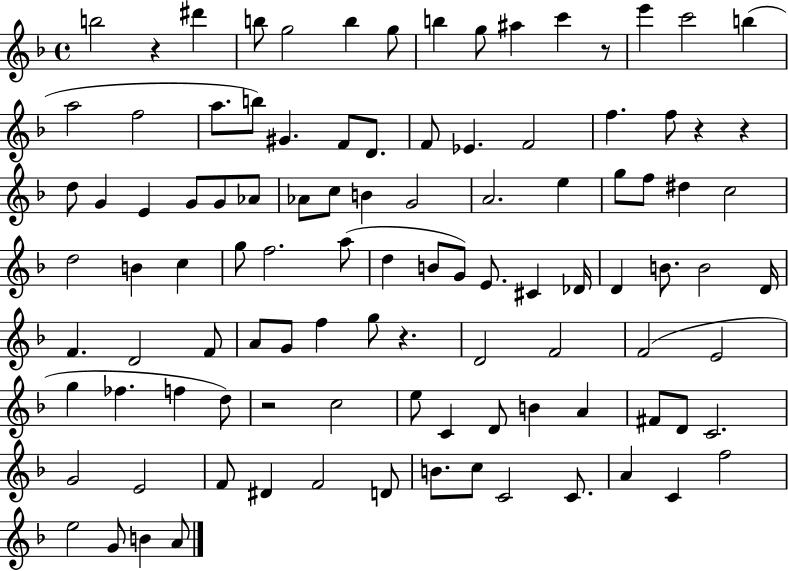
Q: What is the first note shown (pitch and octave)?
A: B5